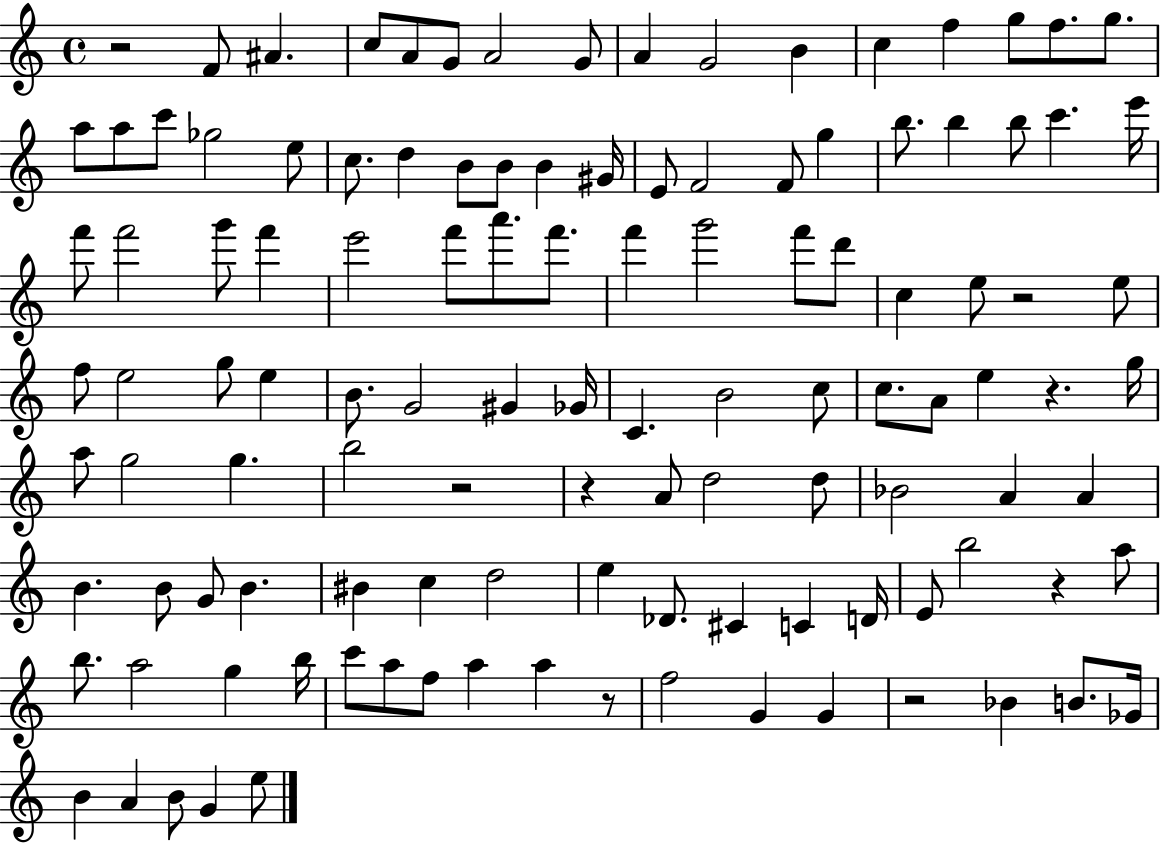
X:1
T:
M:C
L:1/8
K:C
z4 F ^A3 | c A G A4 G | A2 G4 B2 | c2 f2 g f3/2 g3/2 |
a a c' _g4 e | c3/2 d2 B B B2 ^G/2 | E F4 F g2 | b3/2 b2 b c'3 e'/2 |
f' f'4 g' f'2 | e'4 f' a'3/2 f'3/2 | f'2 g'4 f' d' | c2 e z4 e |
f e4 g e2 | B3/2 G4 ^G2 _G/2 | C3 B4 c | c3/2 A e2 z3 g/2 |
a g4 g3 | b4 z4 | z2 A d4 d | _B4 A2 A2 |
B3 B G B3 | ^B2 c2 d4 | e2 _D3/2 ^C2 =C2 =D/2 | E b4 z2 a |
b3/2 a4 g2 b/2 | c' a f a2 a2 z | f4 G2 G2 | z4 _B2 =B3/2 _G/2 |
B2 A2 B G2 e |]